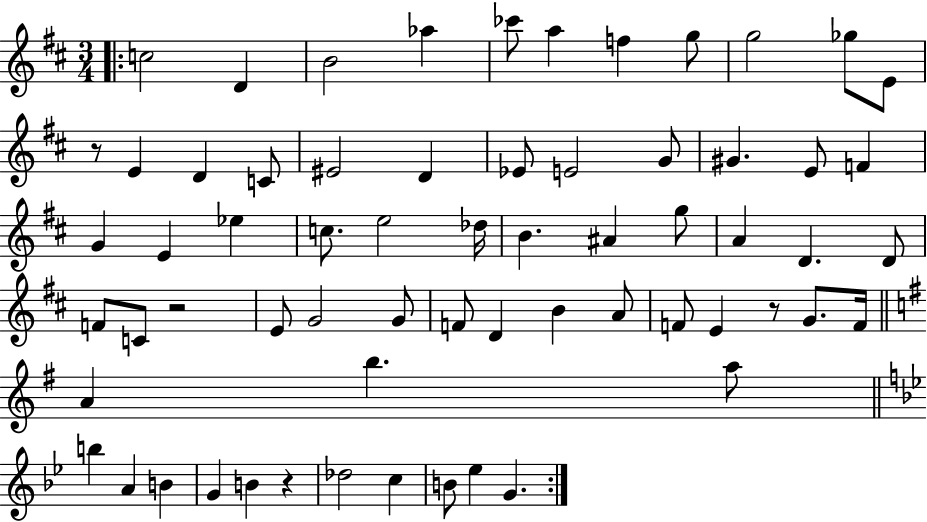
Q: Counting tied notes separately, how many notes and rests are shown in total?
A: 64